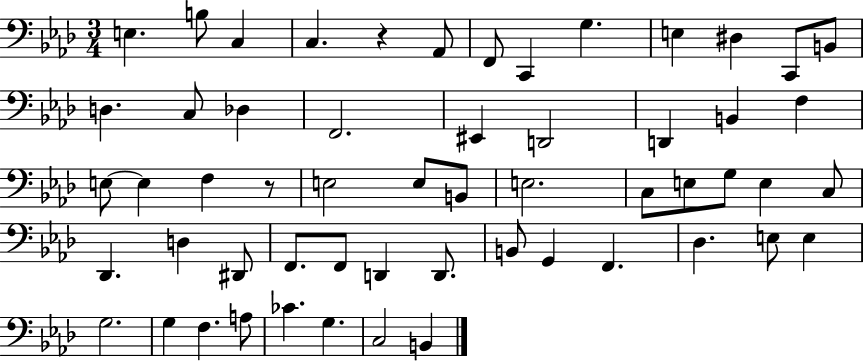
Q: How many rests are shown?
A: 2